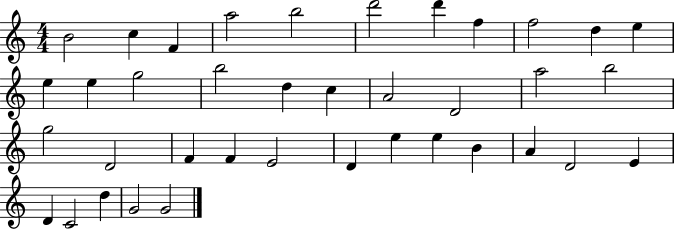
{
  \clef treble
  \numericTimeSignature
  \time 4/4
  \key c \major
  b'2 c''4 f'4 | a''2 b''2 | d'''2 d'''4 f''4 | f''2 d''4 e''4 | \break e''4 e''4 g''2 | b''2 d''4 c''4 | a'2 d'2 | a''2 b''2 | \break g''2 d'2 | f'4 f'4 e'2 | d'4 e''4 e''4 b'4 | a'4 d'2 e'4 | \break d'4 c'2 d''4 | g'2 g'2 | \bar "|."
}